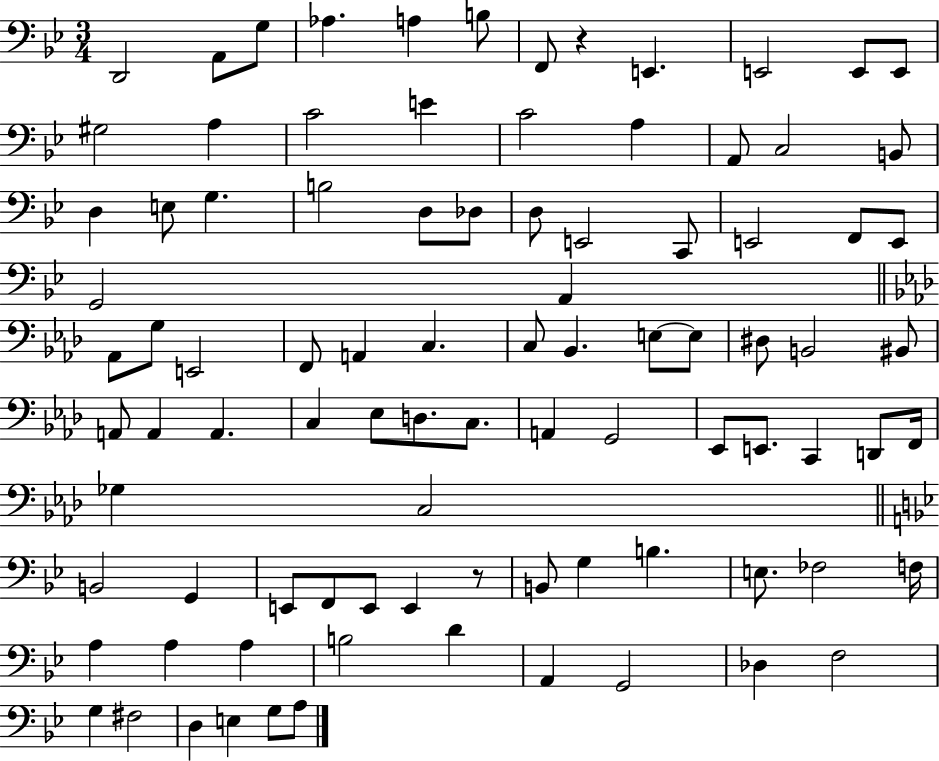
{
  \clef bass
  \numericTimeSignature
  \time 3/4
  \key bes \major
  d,2 a,8 g8 | aes4. a4 b8 | f,8 r4 e,4. | e,2 e,8 e,8 | \break gis2 a4 | c'2 e'4 | c'2 a4 | a,8 c2 b,8 | \break d4 e8 g4. | b2 d8 des8 | d8 e,2 c,8 | e,2 f,8 e,8 | \break g,2 a,4 | \bar "||" \break \key aes \major aes,8 g8 e,2 | f,8 a,4 c4. | c8 bes,4. e8~ e8 | dis8 b,2 bis,8 | \break a,8 a,4 a,4. | c4 ees8 d8. c8. | a,4 g,2 | ees,8 e,8. c,4 d,8 f,16 | \break ges4 c2 | \bar "||" \break \key bes \major b,2 g,4 | e,8 f,8 e,8 e,4 r8 | b,8 g4 b4. | e8. fes2 f16 | \break a4 a4 a4 | b2 d'4 | a,4 g,2 | des4 f2 | \break g4 fis2 | d4 e4 g8 a8 | \bar "|."
}